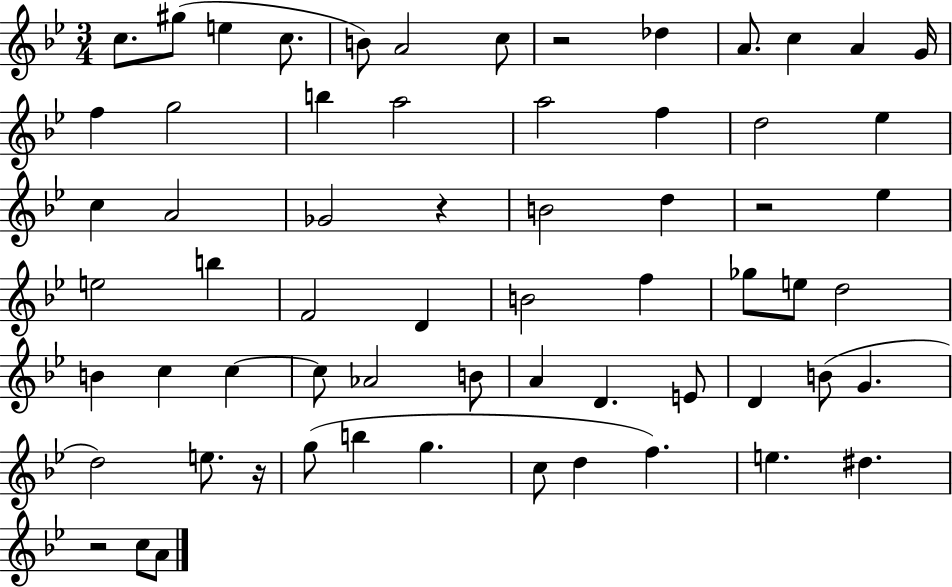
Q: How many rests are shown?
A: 5